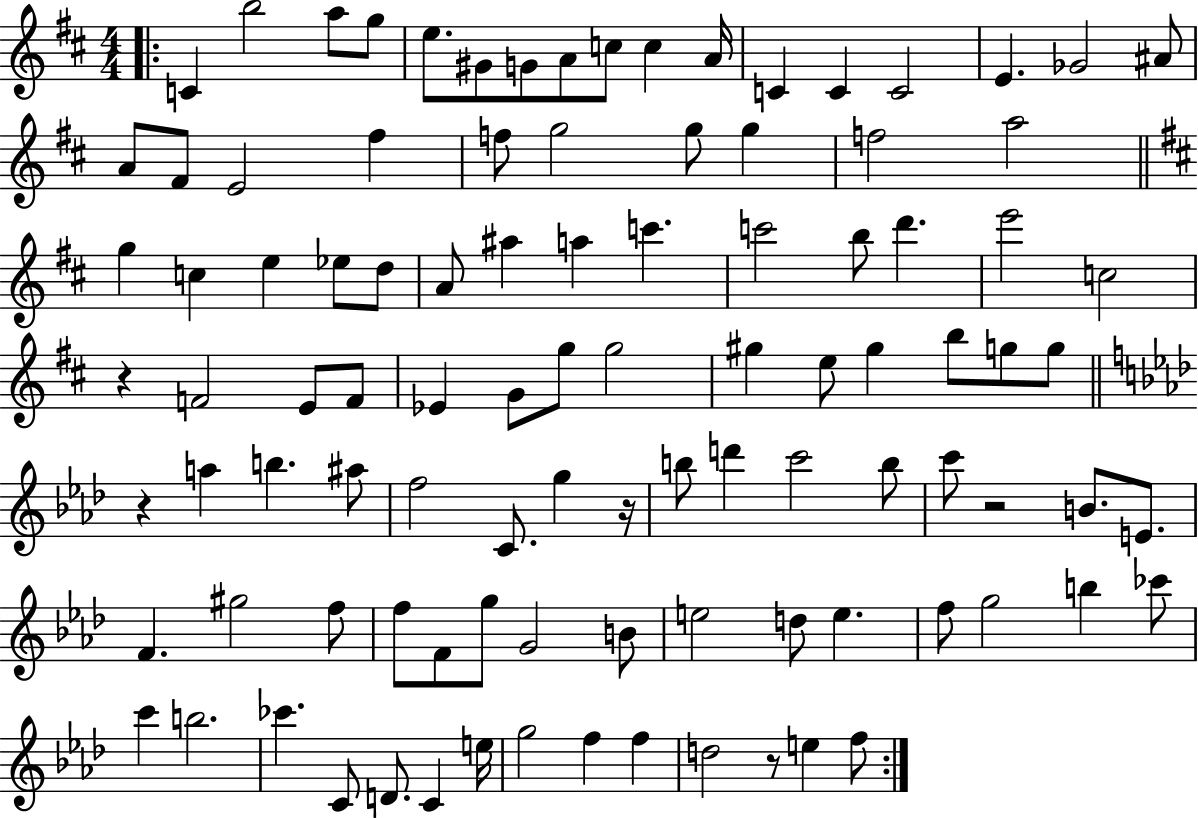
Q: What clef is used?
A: treble